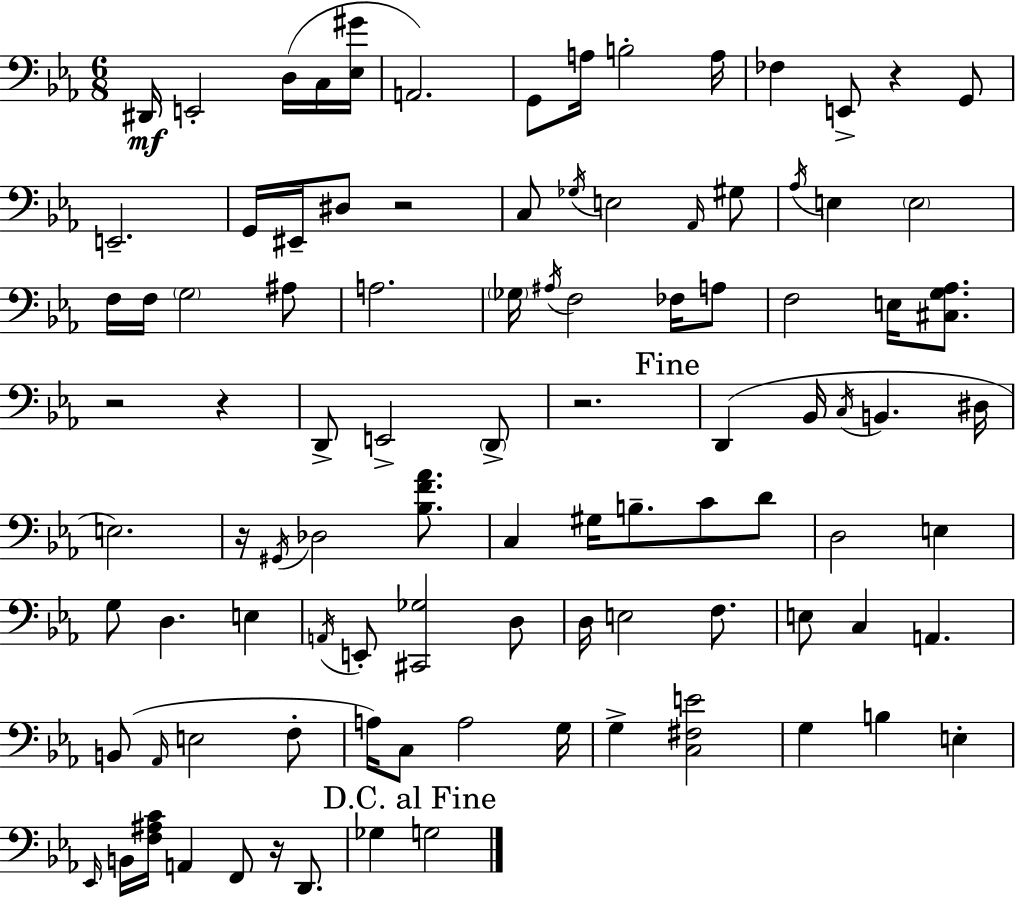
{
  \clef bass
  \numericTimeSignature
  \time 6/8
  \key c \minor
  dis,16\mf e,2-. d16( c16 <ees gis'>16 | a,2.) | g,8 a16 b2-. a16 | fes4 e,8-> r4 g,8 | \break e,2.-- | g,16 eis,16-- dis8 r2 | c8 \acciaccatura { ges16 } e2 \grace { aes,16 } gis8 | \acciaccatura { aes16 } e4 \parenthesize e2 | \break f16 f16 \parenthesize g2 ais8 | a2. | \parenthesize ges16 \acciaccatura { ais16 } f2 fes16 a8 | f2 e16 <cis g aes>8. | \break r2 r4 | d,8-> e,2-> \parenthesize d,8-> | r2. | \once \override Score.RehearsalMark.break-visibility = #begin-of-line-invisible \once \override Score.RehearsalMark.self-alignment-X = #RIGHT \mark "Fine" d,4( bes,16 \acciaccatura { c16 } b,4. dis16 | \break e2.) | r16 \acciaccatura { gis,16 } des2 <bes f' aes'>8. | c4 gis16 b8.-- c'8 d'8 | d2 e4 | \break g8 d4. e4 | \acciaccatura { a,16 } e,8-. <cis, ges>2 d8 | d16 e2 f8. | e8 c4 a,4. | \break b,8( \grace { aes,16 } e2 f8-. | a16) c8 a2 g16 | g4-> <c fis e'>2 | g4 b4 e4-. | \break \grace { ees,16 } b,16 <f ais c'>16 a,4 f,8 r16 d,8. | ges4 g2 | \once \override Score.RehearsalMark.break-visibility = #begin-of-line-invisible \once \override Score.RehearsalMark.self-alignment-X = #RIGHT \mark "D.C. al Fine" \bar "|."
}